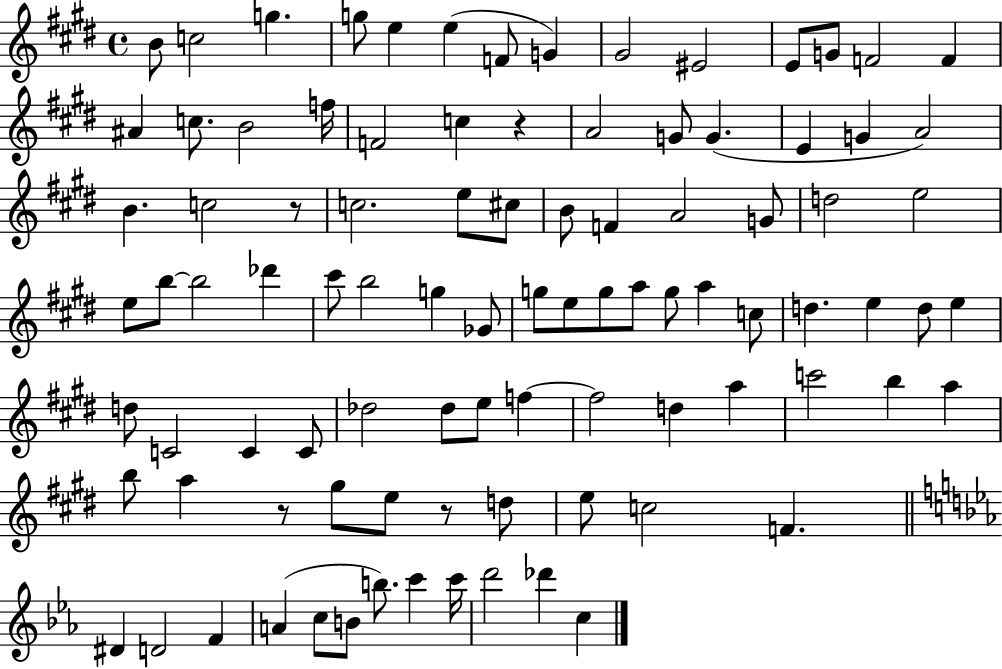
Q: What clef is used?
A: treble